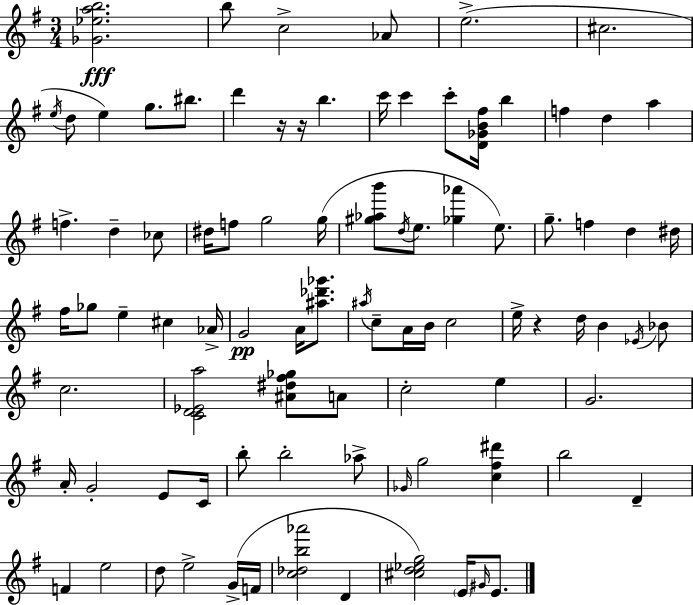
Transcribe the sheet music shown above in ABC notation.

X:1
T:
M:3/4
L:1/8
K:Em
!fff![_G_eab]6 | b !accent!c4 _A | (!accent!e6 | ^c6 |
{/e/2} d e2) g3/2 ^b3/2 | d'2 z/2 z/2 b3 | c'/2 c'2 .c' [D_GBf]/2 b2 | =f2 d2 a2 |
!accent!=f3 !tenuto!d2 _c | ^d/2 =f g4 (g/2 | [^g_ab'] {/d/2} e3/2 [_g_a']2 e3/2) | !tenuto!g3/2 =f2 d2 ^d/2 |
f/2 _g !tenuto!e2 ^c2 !accent!_A/2 | !pp!G4 A/2 [^a_d'_g']3/2 | {/^a/2} !tenuto!c =A/2 B/2 c4 | !accent!e/2 z2 d/2 B2 {/_E/2} _B |
c6 | [CD_Ea]4 [^A^df_g] =A | .c4 e2 | G6 |
.A/2 .G4 E C/2 | .b .b4 !accent!_a | {_G/2} =g4 [cf^d']2 | b4 !tenuto!D2 |
=F2 e4 | d !accent!e4 (!accent!G/2 =F/2 | [c_db_a']4 =D2 | [^cd_eg]4) =E/2 {^G/2} =E3/2 |]